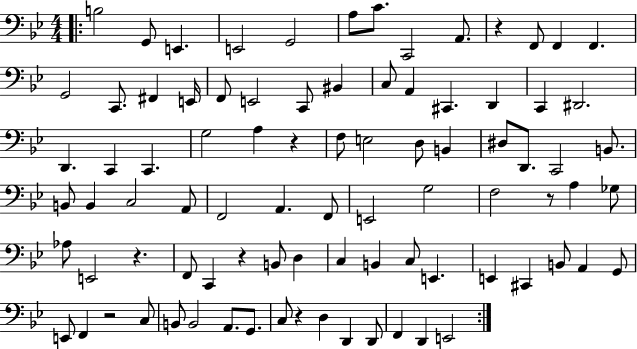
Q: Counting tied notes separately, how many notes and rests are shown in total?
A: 87